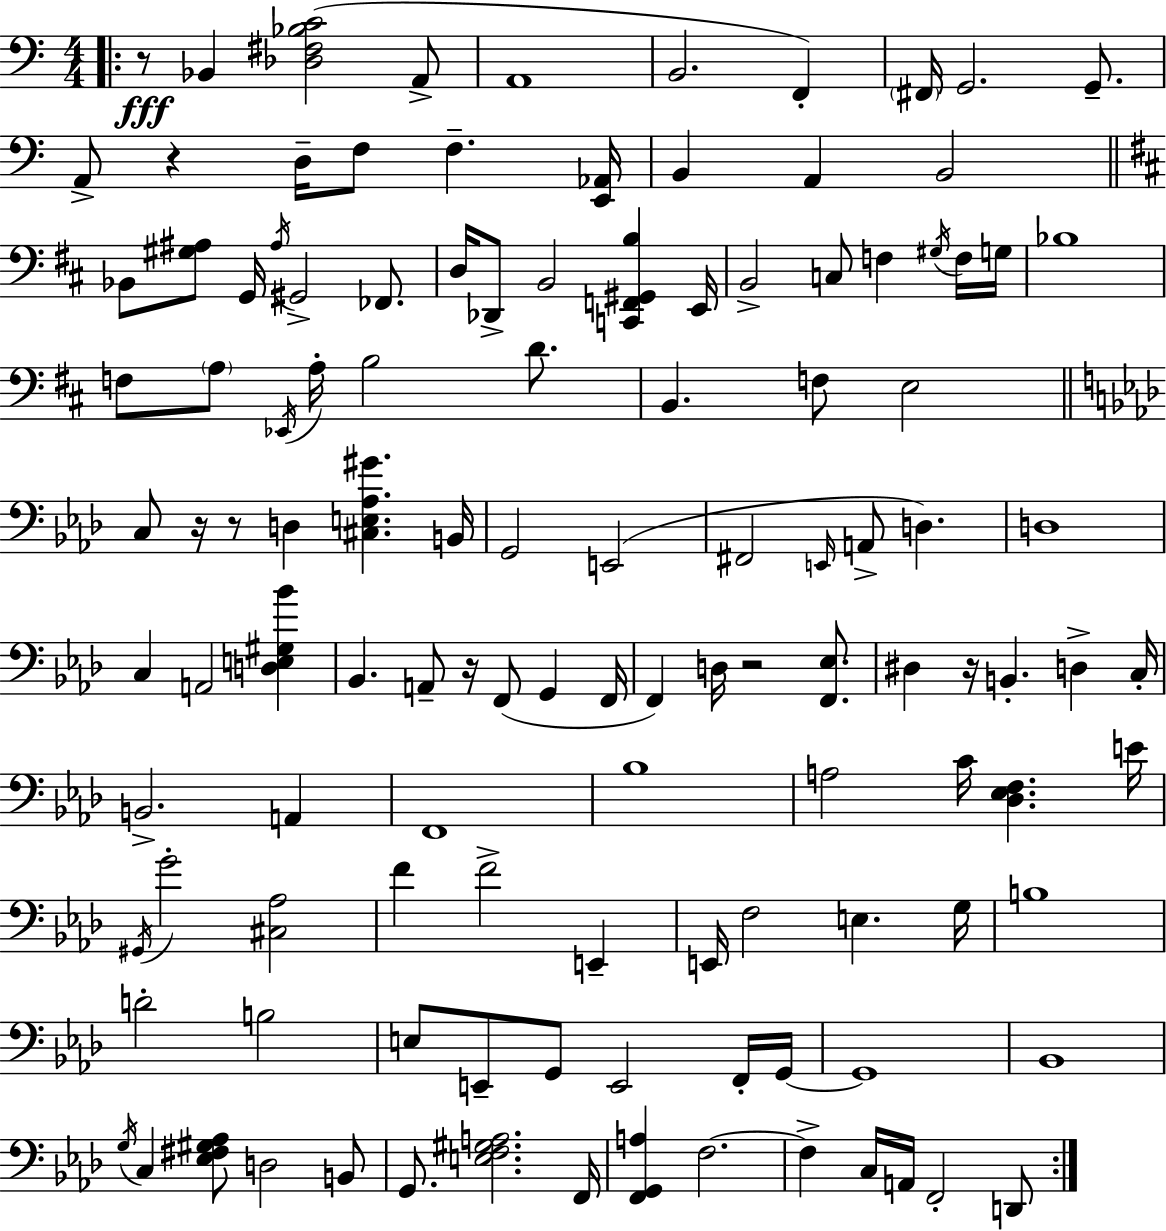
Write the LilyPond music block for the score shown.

{
  \clef bass
  \numericTimeSignature
  \time 4/4
  \key a \minor
  \repeat volta 2 { \bar ".|:" r8\fff bes,4 <des fis bes c'>2( a,8-> | a,1 | b,2. f,4-.) | \parenthesize fis,16 g,2. g,8.-- | \break a,8-> r4 d16-- f8 f4.-- <e, aes,>16 | b,4 a,4 b,2 | \bar "||" \break \key d \major bes,8 <gis ais>8 g,16 \acciaccatura { ais16 } gis,2-> fes,8. | d16 des,8-> b,2 <c, f, gis, b>4 e,16 | b,2-> c8 f4 \acciaccatura { gis16 } f16 g16 | bes1 | \break f8 \parenthesize a8 \acciaccatura { ees,16 } a16-. b2 d'8. | b,4. f8 e2 | \bar "||" \break \key aes \major c8 r16 r8 d4 <cis e aes gis'>4. b,16 | g,2 e,2( | fis,2 \grace { e,16 } a,8-> d4.) | d1 | \break c4 a,2 <d e gis bes'>4 | bes,4. a,8-- r16 f,8( g,4 f,16 | f,4) d16 r2 <f, ees>8. | dis4 r16 b,4.-. d4-> c16-. | \break b,2.-> a,4 | f,1 | bes1 | a2 c'16 <des ees f>4. e'16 | \break \acciaccatura { gis,16 } g'2-. <cis aes>2 | f'4 f'2-> e,4-- | e,16 f2 e4. g16 | b1 | \break d'2-. b2 | e8 e,8-- g,8 e,2 f,16-. g,16~ | g,1 | bes,1 | \break \acciaccatura { g16 } c4 <ees fis gis aes>8 d2 b,8 | g,8. <e f gis a>2. f,16 | <f, g, a>4 f2.~ | f4-> c16 a,16 f,2-. d,8 | \break }
}